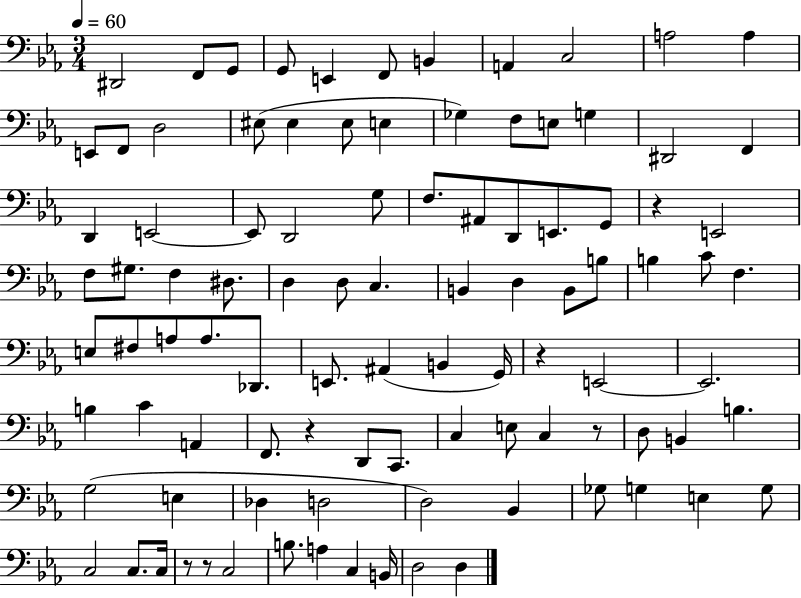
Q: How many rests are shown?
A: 6